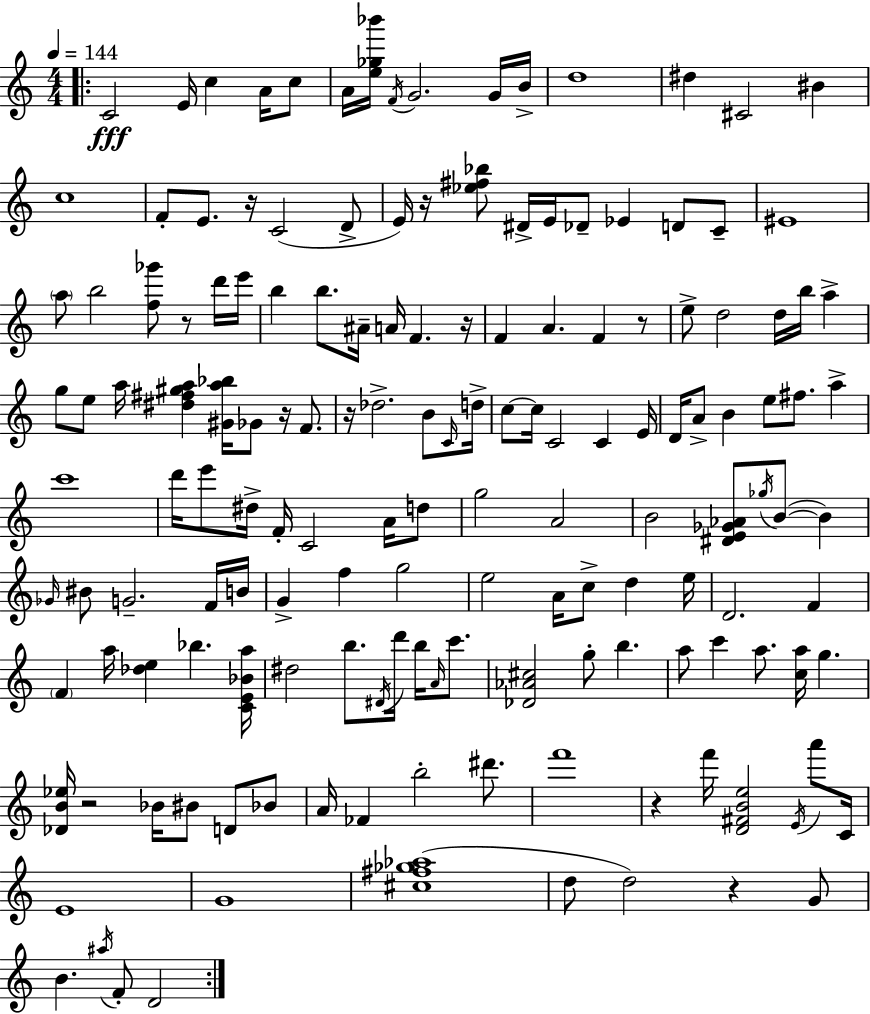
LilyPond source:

{
  \clef treble
  \numericTimeSignature
  \time 4/4
  \key a \minor
  \tempo 4 = 144
  \repeat volta 2 { \bar ".|:" c'2\fff e'16 c''4 a'16 c''8 | a'16 <e'' ges'' bes'''>16 \acciaccatura { f'16 } g'2. g'16 b'16-> | d''1 | dis''4 cis'2 bis'4 | \break c''1 | f'8-. e'8. r16 c'2( d'8-> | e'16) r16 <ees'' fis'' bes''>8 dis'16-> e'16 des'8-- ees'4 d'8 c'8-- | eis'1 | \break \parenthesize a''8 b''2 <f'' ges'''>8 r8 d'''16 e'''16 | b''4 b''8. ais'16-- a'16 f'4. r16 | f'4 a'4. f'4 r8 | e''8-> d''2 d''16 b''16 a''4-> | \break g''8 e''8 a''16 <dis'' fis'' gis'' a''>4 <gis' a'' bes''>16 ges'8 r16 f'8. | r16 des''2.-> b'8 \grace { c'16 } d''16-> | c''8~ c''16 c'2 c'4 e'16 | d'16 a'8-> b'4 e''8 fis''8. a''4-> | \break c'''1 | d'''16 e'''8 dis''16-> f'16-. c'2 a'16 d''8 | g''2 a'2 | b'2 <dis' e' ges' aes'>8 \acciaccatura { ges''16 }( b'8~ b'4) | \break \grace { ges'16 } bis'8 g'2.-- f'16 b'16 | g'4-> f''4 g''2 | e''2 a'16 c''8-> d''4 e''16 | d'2. f'4 | \break \parenthesize f'4 a''16 <des'' e''>4 bes''4. <c' e' bes' a''>16 | dis''2 b''8. \acciaccatura { dis'16 } d'''16 b''16 \grace { a'16 } c'''8. | <des' aes' cis''>2 g''8-. b''4. | a''8 c'''4 a''8. <c'' a''>16 g''4. | \break <des' b' ees''>16 r2 bes'16 bis'8 d'8 bes'8 | a'16 fes'4 b''2-. dis'''8. | f'''1 | r4 f'''16 <d' fis' b' e''>2 \acciaccatura { e'16 } a'''8 c'16 | \break e'1 | g'1 | <cis'' fis'' ges'' aes''>1( | d''8 d''2) r4 g'8 | \break b'4. \acciaccatura { ais''16 } f'8-. d'2 | }
}